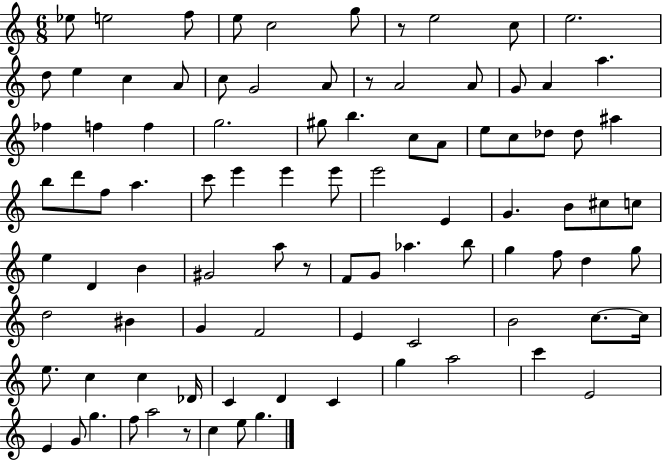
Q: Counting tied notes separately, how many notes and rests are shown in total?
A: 93